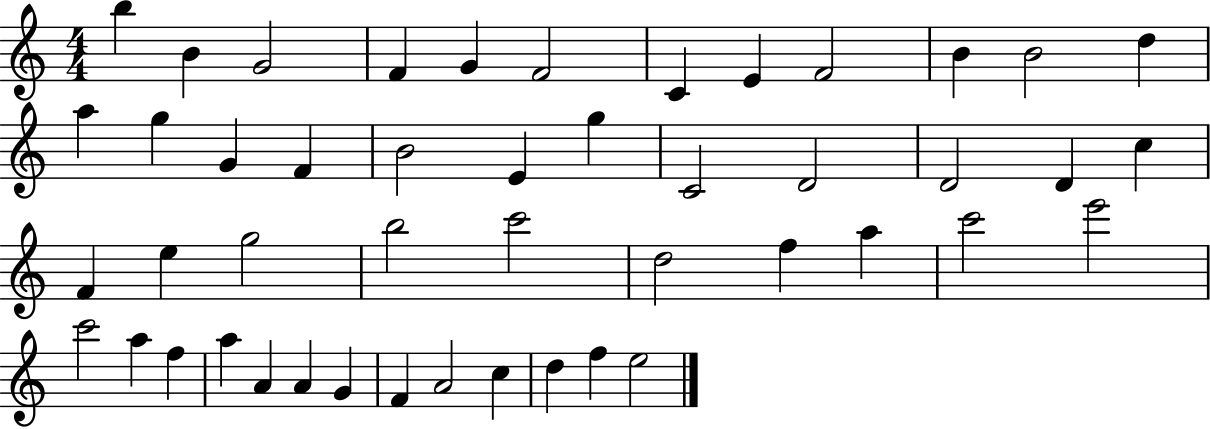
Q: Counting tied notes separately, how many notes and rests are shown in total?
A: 47